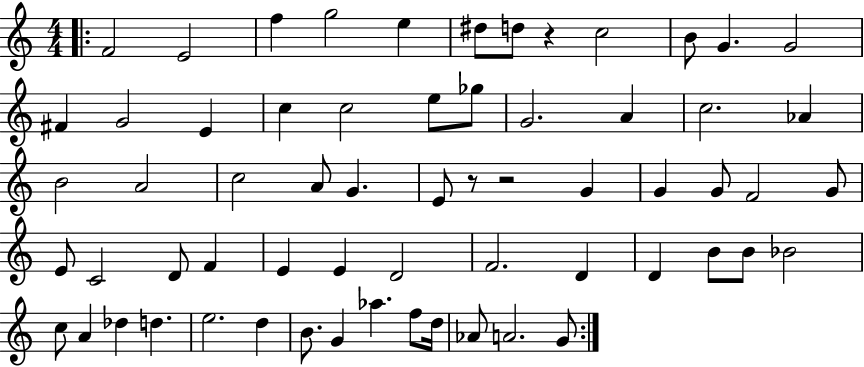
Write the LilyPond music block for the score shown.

{
  \clef treble
  \numericTimeSignature
  \time 4/4
  \key c \major
  \repeat volta 2 { \bar ".|:" f'2 e'2 | f''4 g''2 e''4 | dis''8 d''8 r4 c''2 | b'8 g'4. g'2 | \break fis'4 g'2 e'4 | c''4 c''2 e''8 ges''8 | g'2. a'4 | c''2. aes'4 | \break b'2 a'2 | c''2 a'8 g'4. | e'8 r8 r2 g'4 | g'4 g'8 f'2 g'8 | \break e'8 c'2 d'8 f'4 | e'4 e'4 d'2 | f'2. d'4 | d'4 b'8 b'8 bes'2 | \break c''8 a'4 des''4 d''4. | e''2. d''4 | b'8. g'4 aes''4. f''8 d''16 | aes'8 a'2. g'8 | \break }
}